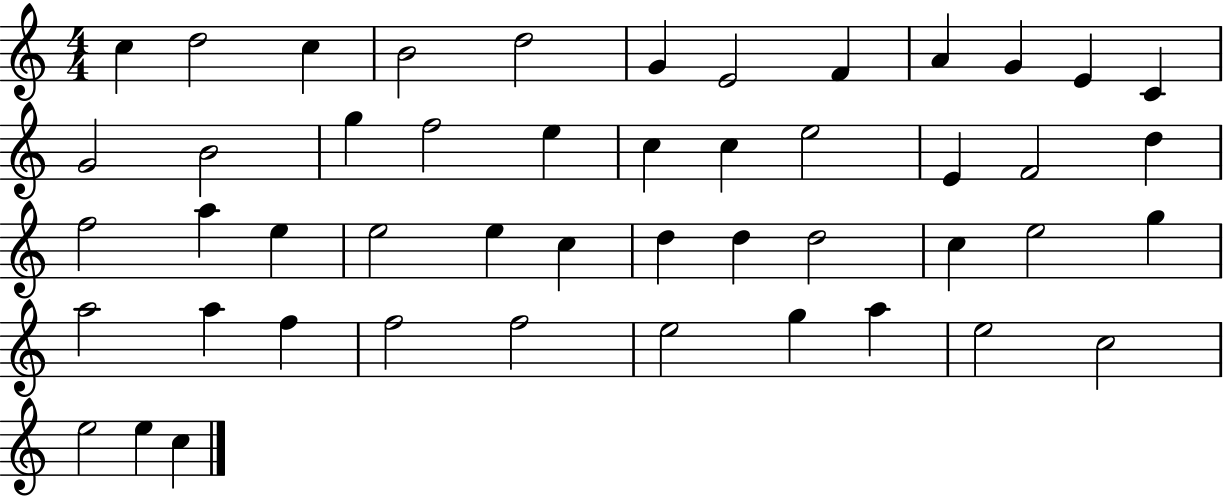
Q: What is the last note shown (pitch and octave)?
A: C5